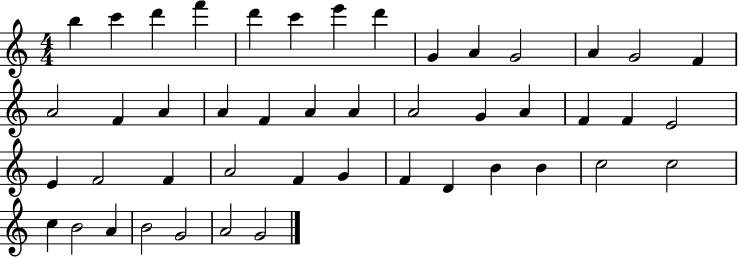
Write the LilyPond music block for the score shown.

{
  \clef treble
  \numericTimeSignature
  \time 4/4
  \key c \major
  b''4 c'''4 d'''4 f'''4 | d'''4 c'''4 e'''4 d'''4 | g'4 a'4 g'2 | a'4 g'2 f'4 | \break a'2 f'4 a'4 | a'4 f'4 a'4 a'4 | a'2 g'4 a'4 | f'4 f'4 e'2 | \break e'4 f'2 f'4 | a'2 f'4 g'4 | f'4 d'4 b'4 b'4 | c''2 c''2 | \break c''4 b'2 a'4 | b'2 g'2 | a'2 g'2 | \bar "|."
}